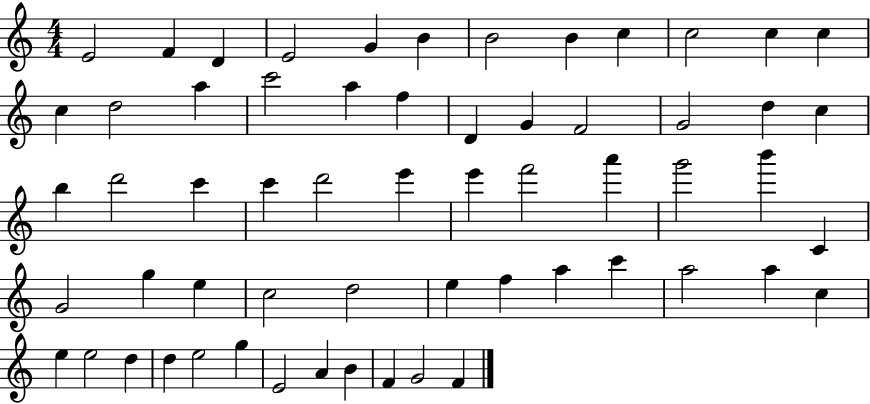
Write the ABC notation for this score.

X:1
T:
M:4/4
L:1/8
K:C
E4 F2 D2 | E4 G2 B2 | B4 B2 c2 | c4 c2 c2 |
c2 d4 a2 | c'4 a2 f2 | D2 G2 F4 | G4 d2 c2 |
b2 d'4 c'2 | c'2 d'4 e'2 | e'2 f'4 a'2 | g'4 b'2 C2 |
G4 g2 e2 | c4 d4 | e2 f2 a2 c'2 | a4 a2 c2 |
e2 e4 d2 | d2 e4 g2 | E4 A2 B2 | F2 G4 F2 |]